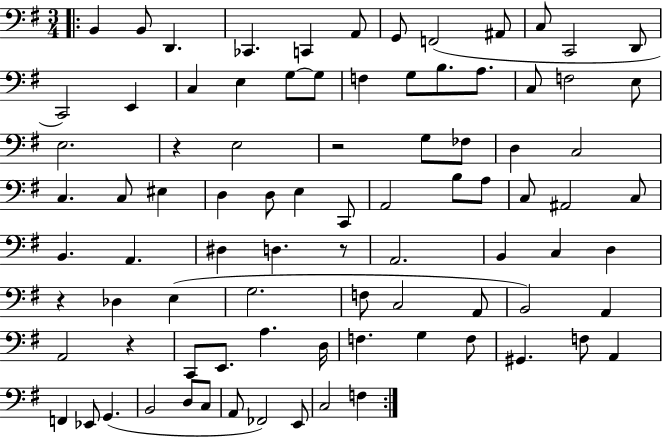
X:1
T:
M:3/4
L:1/8
K:G clef=bass
|: B,,2 B,, D,,3 | _C,,3 =C,,2 A,, | G,, (=F,,4 ^A,, | C, C,,4 D,, |
C,,4) E,,2 | C,2 E,2 G,- G, | =F,2 G, B,3/2 A,3/2 | C, =F,4 E, |
E,6 | z2 E,4 | z4 G, _F, | D,2 C,4 |
C,3 C, ^E,2 | D,2 D, E,2 C,, | A,,4 B, A, | C, ^A,,4 C, |
B,,3 A,,3 | ^D,2 =D,3 z | A,,6 | B,,2 C,2 D,2 |
z2 _D,2 (E,2 | G,6 | =F, C,4 A,, | B,,4) A,,2 |
A,,4 z2 | C,, E,,3/2 A,3 D,/2 | =F,3 G,2 =F, | ^G,,3 =F, A,,2 |
=F,,2 _E,, (G,,3 | B,,4 D, C, | A,, _F,,4) E,, | C,4 =F,2 :|